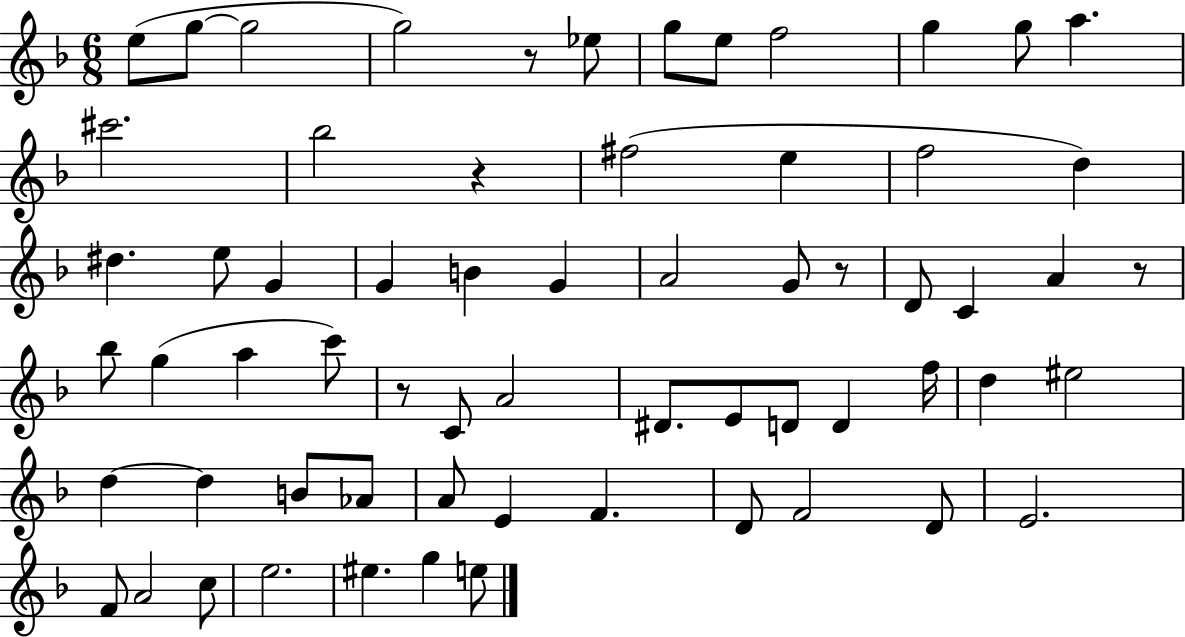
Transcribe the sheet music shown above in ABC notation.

X:1
T:
M:6/8
L:1/8
K:F
(e g- g4 | g4) z _e | g e f4 | g2 g a3 |
^c'6 | b4 z2 | (^f4 e2 | f4 d2) |
^d3 e G2 | G2 =B2 G2 | A4 G z | D C2 A2 z |
b (g2 a2 c') | z C A4 | ^D3/2 E =D =D2 f/2 | d2 ^e4 |
d2- d2 =B _A | A E2 F3 | D F4 D | E6 |
F A4 c | e6 | ^e3 g2 =e |]